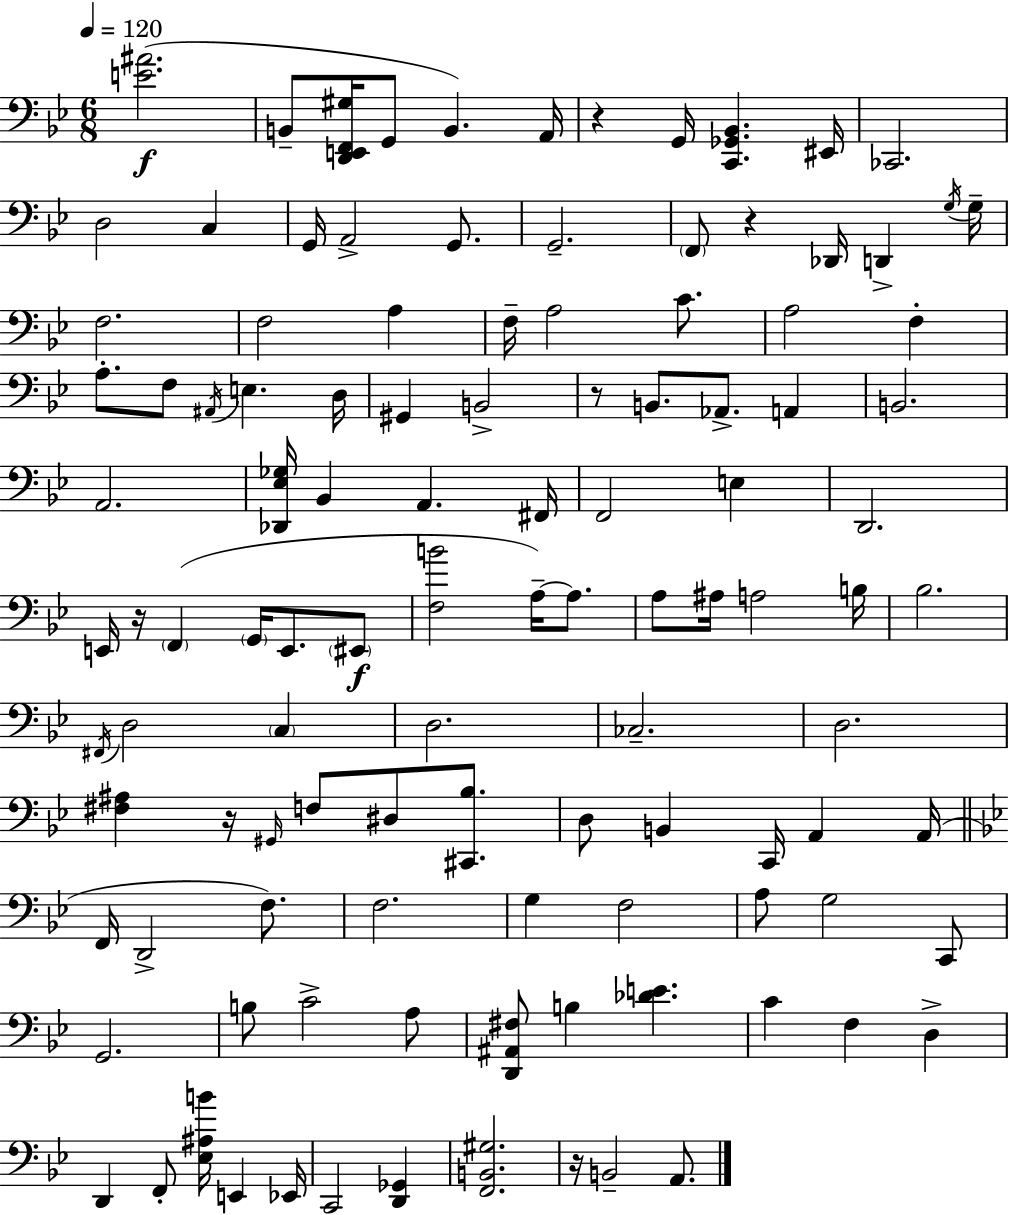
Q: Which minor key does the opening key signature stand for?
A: G minor